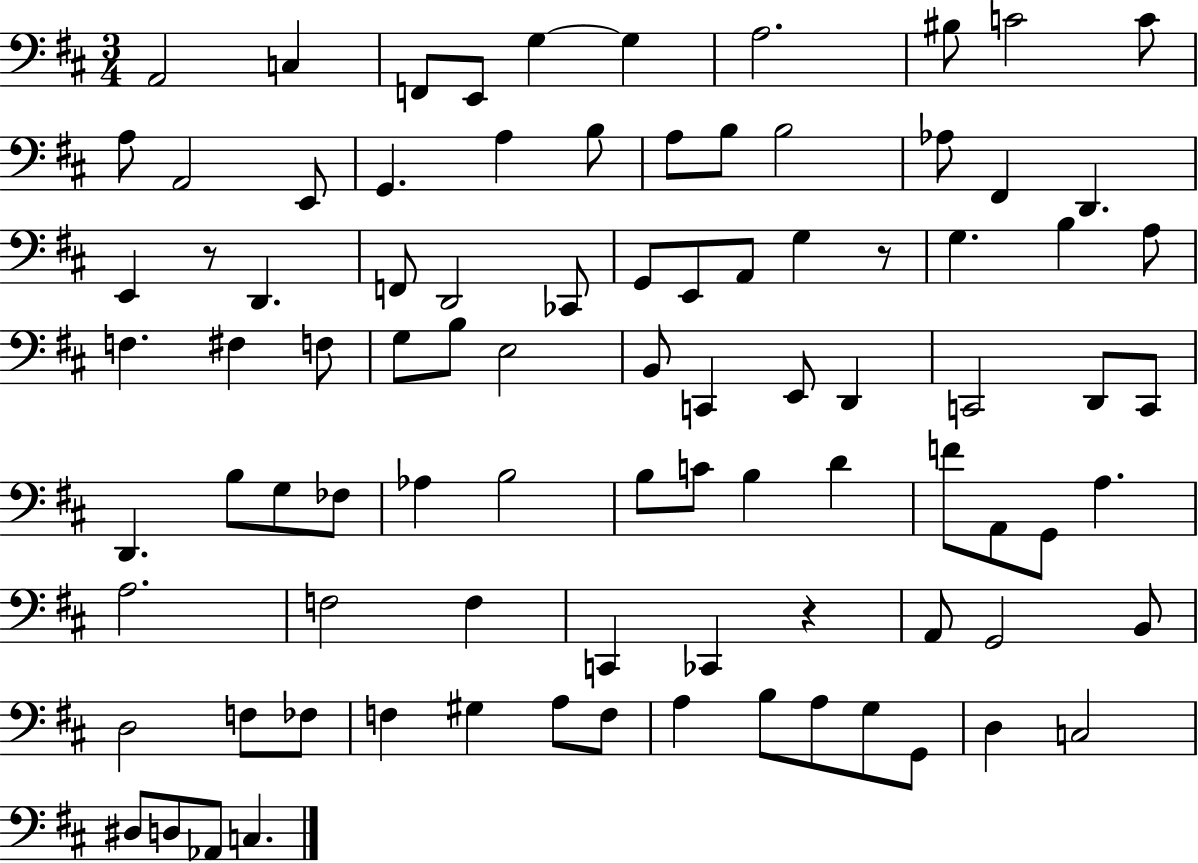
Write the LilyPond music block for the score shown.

{
  \clef bass
  \numericTimeSignature
  \time 3/4
  \key d \major
  a,2 c4 | f,8 e,8 g4~ g4 | a2. | bis8 c'2 c'8 | \break a8 a,2 e,8 | g,4. a4 b8 | a8 b8 b2 | aes8 fis,4 d,4. | \break e,4 r8 d,4. | f,8 d,2 ces,8 | g,8 e,8 a,8 g4 r8 | g4. b4 a8 | \break f4. fis4 f8 | g8 b8 e2 | b,8 c,4 e,8 d,4 | c,2 d,8 c,8 | \break d,4. b8 g8 fes8 | aes4 b2 | b8 c'8 b4 d'4 | f'8 a,8 g,8 a4. | \break a2. | f2 f4 | c,4 ces,4 r4 | a,8 g,2 b,8 | \break d2 f8 fes8 | f4 gis4 a8 f8 | a4 b8 a8 g8 g,8 | d4 c2 | \break dis8 d8 aes,8 c4. | \bar "|."
}